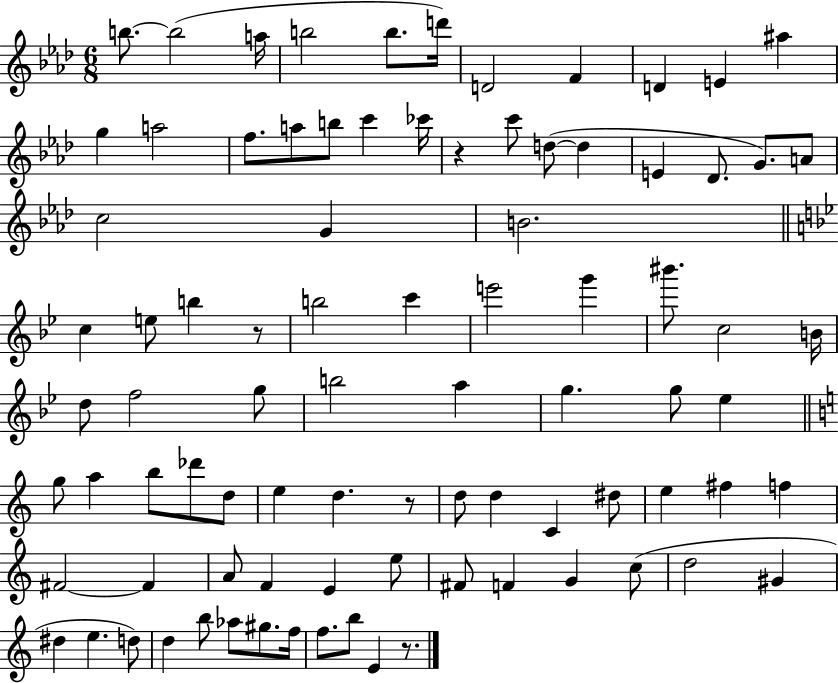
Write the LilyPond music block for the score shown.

{
  \clef treble
  \numericTimeSignature
  \time 6/8
  \key aes \major
  b''8.~ b''2( a''16 | b''2 b''8. d'''16) | d'2 f'4 | d'4 e'4 ais''4 | \break g''4 a''2 | f''8. a''8 b''8 c'''4 ces'''16 | r4 c'''8 d''8~( d''4 | e'4 des'8. g'8.) a'8 | \break c''2 g'4 | b'2. | \bar "||" \break \key bes \major c''4 e''8 b''4 r8 | b''2 c'''4 | e'''2 g'''4 | bis'''8. c''2 b'16 | \break d''8 f''2 g''8 | b''2 a''4 | g''4. g''8 ees''4 | \bar "||" \break \key c \major g''8 a''4 b''8 des'''8 d''8 | e''4 d''4. r8 | d''8 d''4 c'4 dis''8 | e''4 fis''4 f''4 | \break fis'2~ fis'4 | a'8 f'4 e'4 e''8 | fis'8 f'4 g'4 c''8( | d''2 gis'4 | \break dis''4 e''4. d''8) | d''4 b''8 aes''8 gis''8. f''16 | f''8. b''8 e'4 r8. | \bar "|."
}